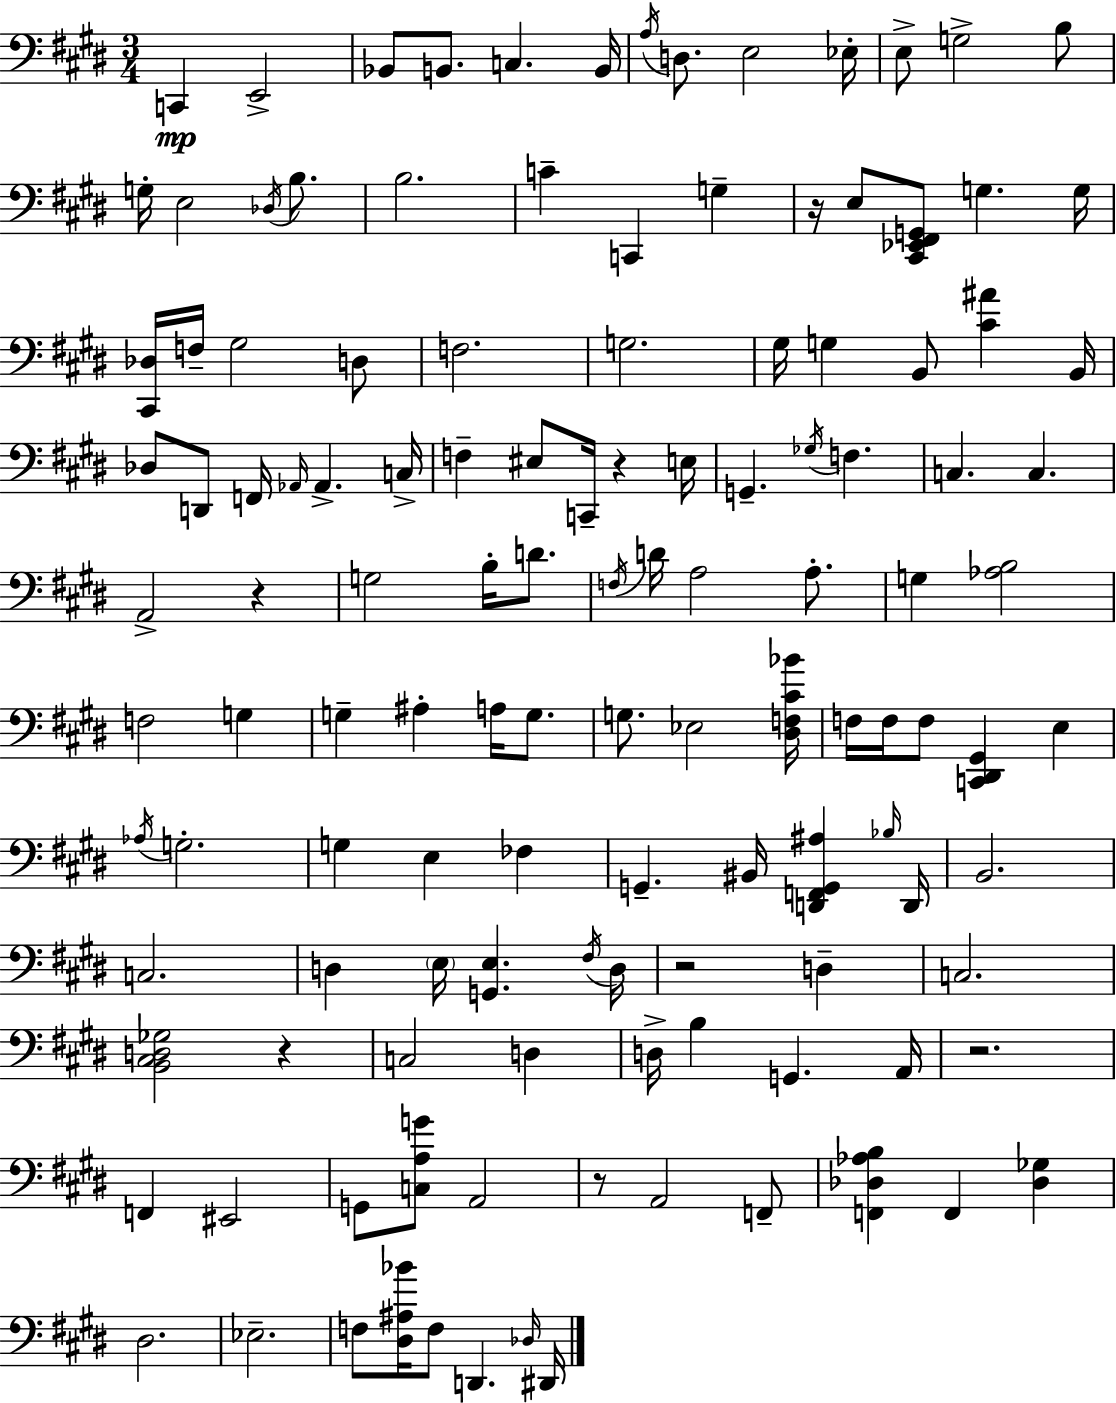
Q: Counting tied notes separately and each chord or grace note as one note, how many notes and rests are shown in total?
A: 126